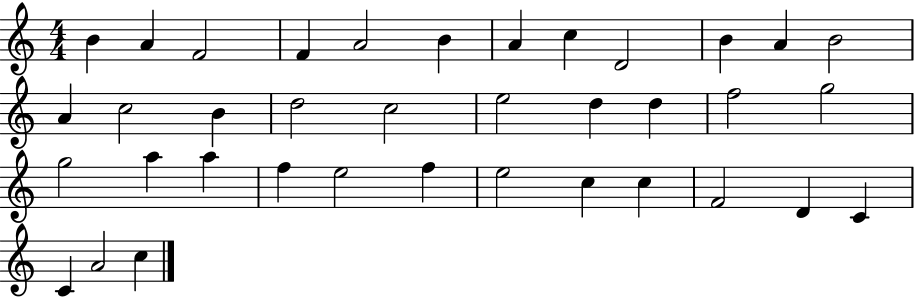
B4/q A4/q F4/h F4/q A4/h B4/q A4/q C5/q D4/h B4/q A4/q B4/h A4/q C5/h B4/q D5/h C5/h E5/h D5/q D5/q F5/h G5/h G5/h A5/q A5/q F5/q E5/h F5/q E5/h C5/q C5/q F4/h D4/q C4/q C4/q A4/h C5/q